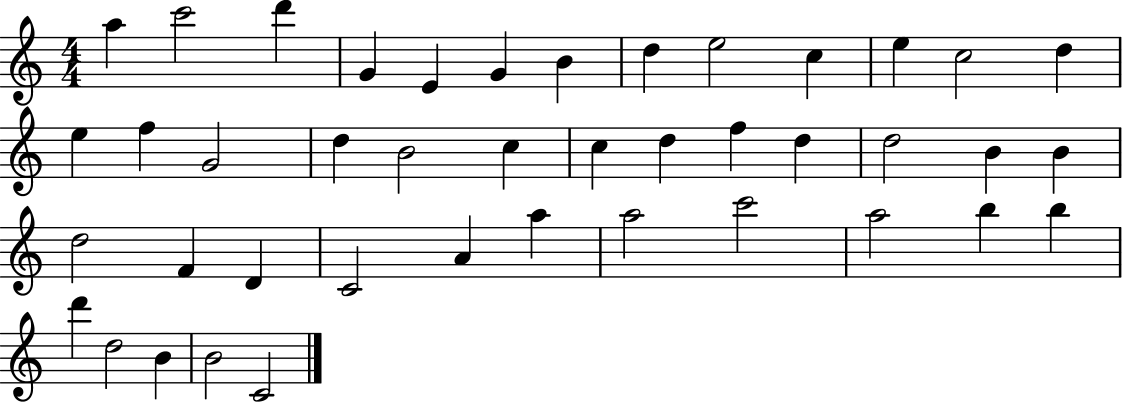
X:1
T:
M:4/4
L:1/8
K:C
a2 c'4 d'2 | G2 E2 G2 B2 | d2 e4 c2 | e2 c4 d2 |
e2 f2 G4 | d2 B4 c2 | c2 d2 f2 d2 | d4 B2 B2 |
d4 F2 D2 | C4 A2 a2 | a4 c'4 | a4 b2 b2 |
d'2 d4 B2 | B4 C4 |]